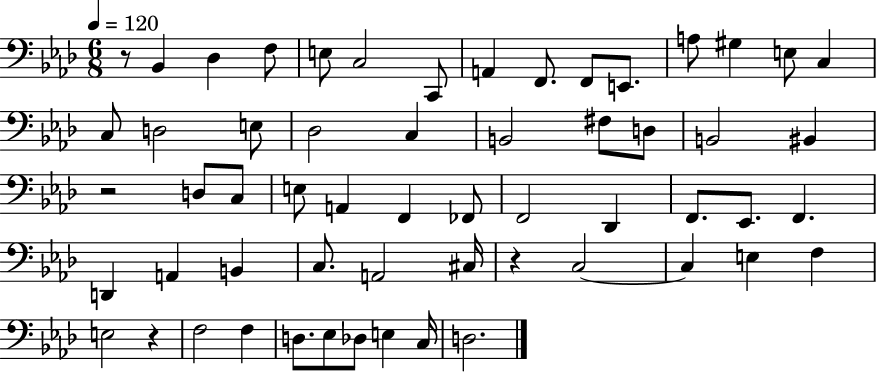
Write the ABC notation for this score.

X:1
T:
M:6/8
L:1/8
Q:1/4=120
K:Ab clef=bass
z B,,2 D,2 F, | =E, C,4 C,, | =A,,2 F,,3/2 F,, =E,,3/2 | =A, ^G,2 =E, C,2 |
C, =D,4 =E, | D,4 C,2 | =B,,4 ^F, =D, | =B,,4 ^B,,2 |
z4 =D, C, | =E, =A,,2 F,,2 _F,, | F,,4 D,,2 | F,,3/2 E,,3/2 F,,3 |
=D,,2 =A,,2 =B,,2 | C,3/2 =A,,4 ^C,/2 | z2 C,4- | C,2 =E,2 F,2 |
=E,4 z2 | F,4 F,2 | =D,3/2 E, _D, =E,2 C,/2 | =D,6 |]